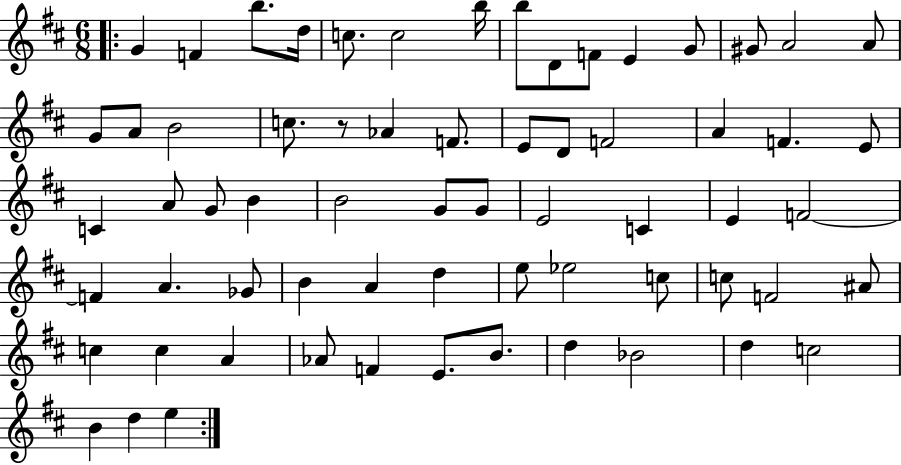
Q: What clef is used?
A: treble